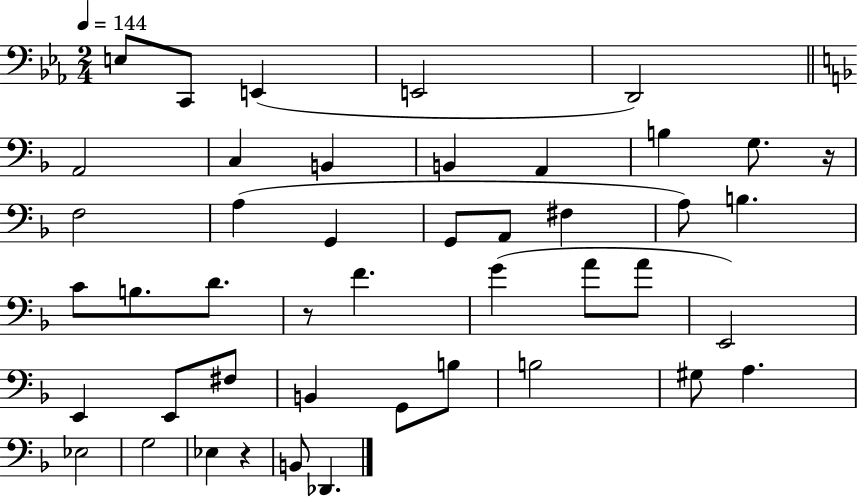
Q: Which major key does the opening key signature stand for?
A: Eb major